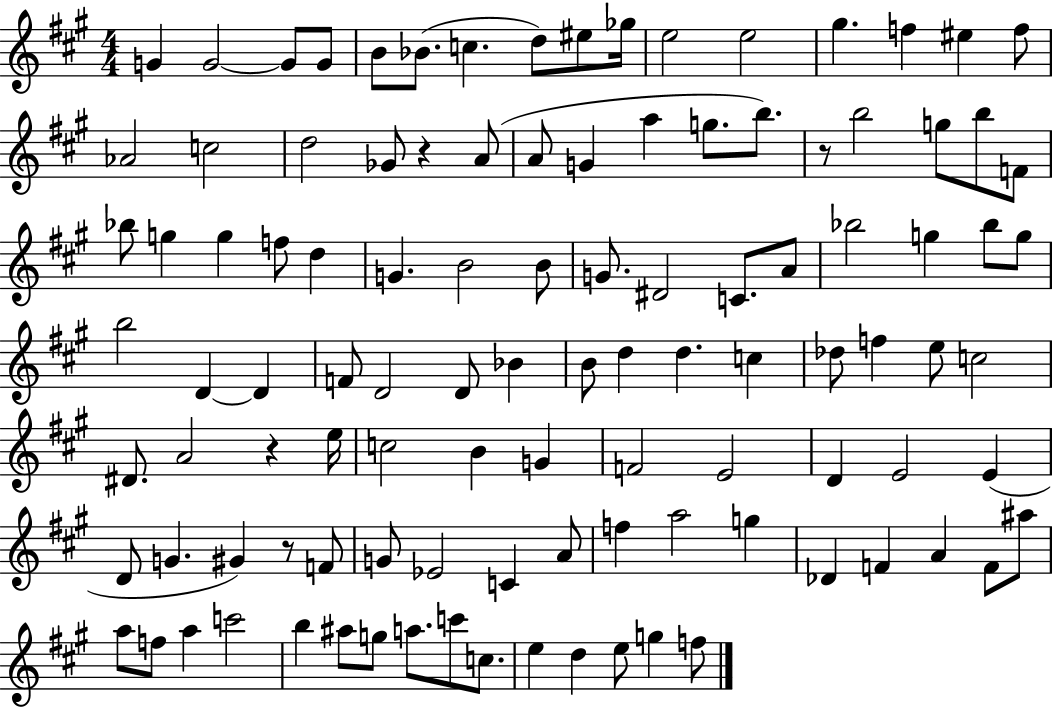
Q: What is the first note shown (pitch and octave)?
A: G4